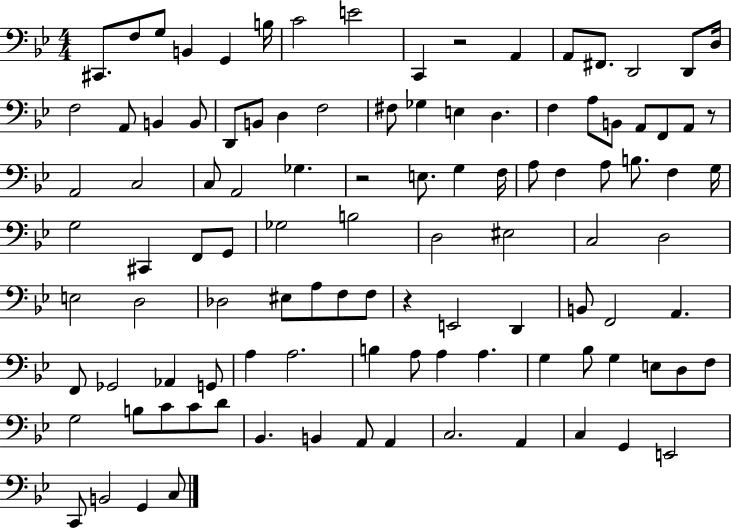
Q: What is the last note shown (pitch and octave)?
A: C3